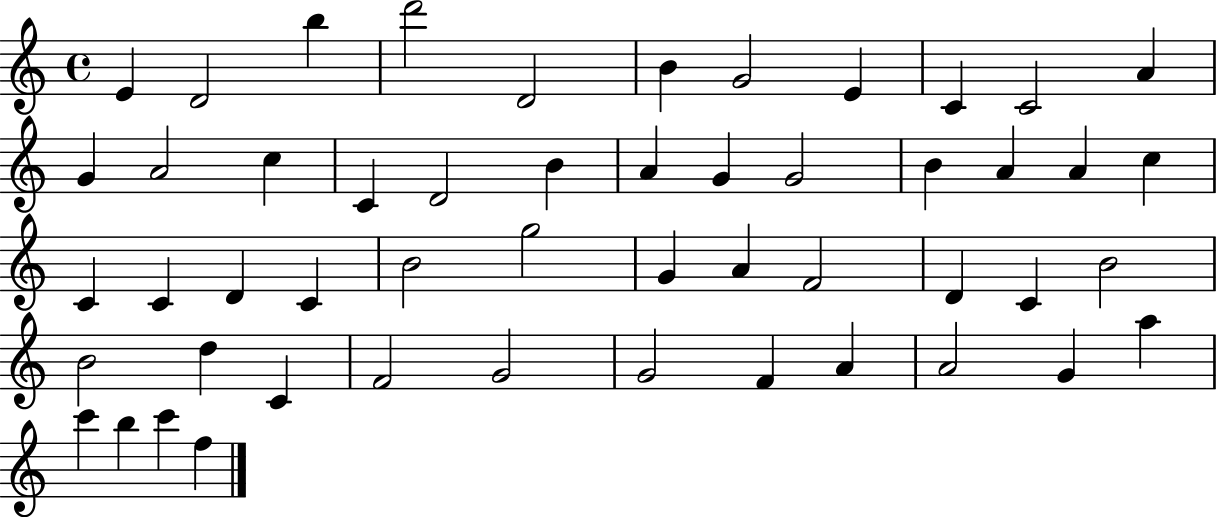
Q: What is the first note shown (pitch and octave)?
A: E4